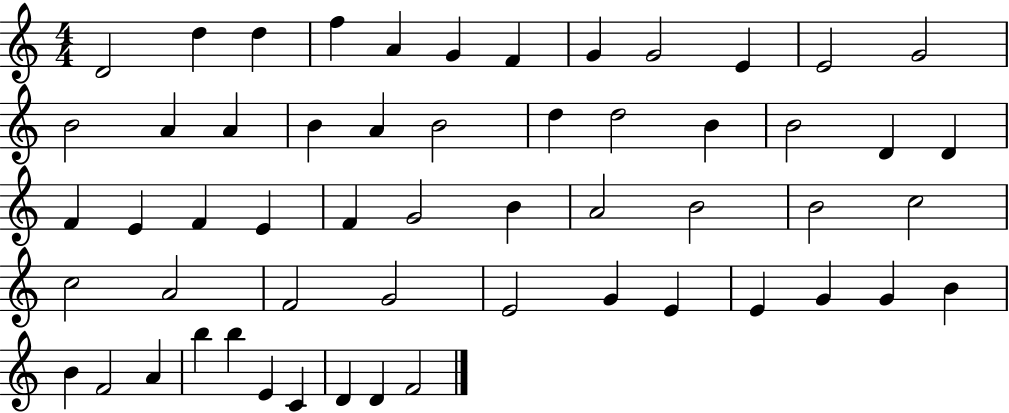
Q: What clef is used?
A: treble